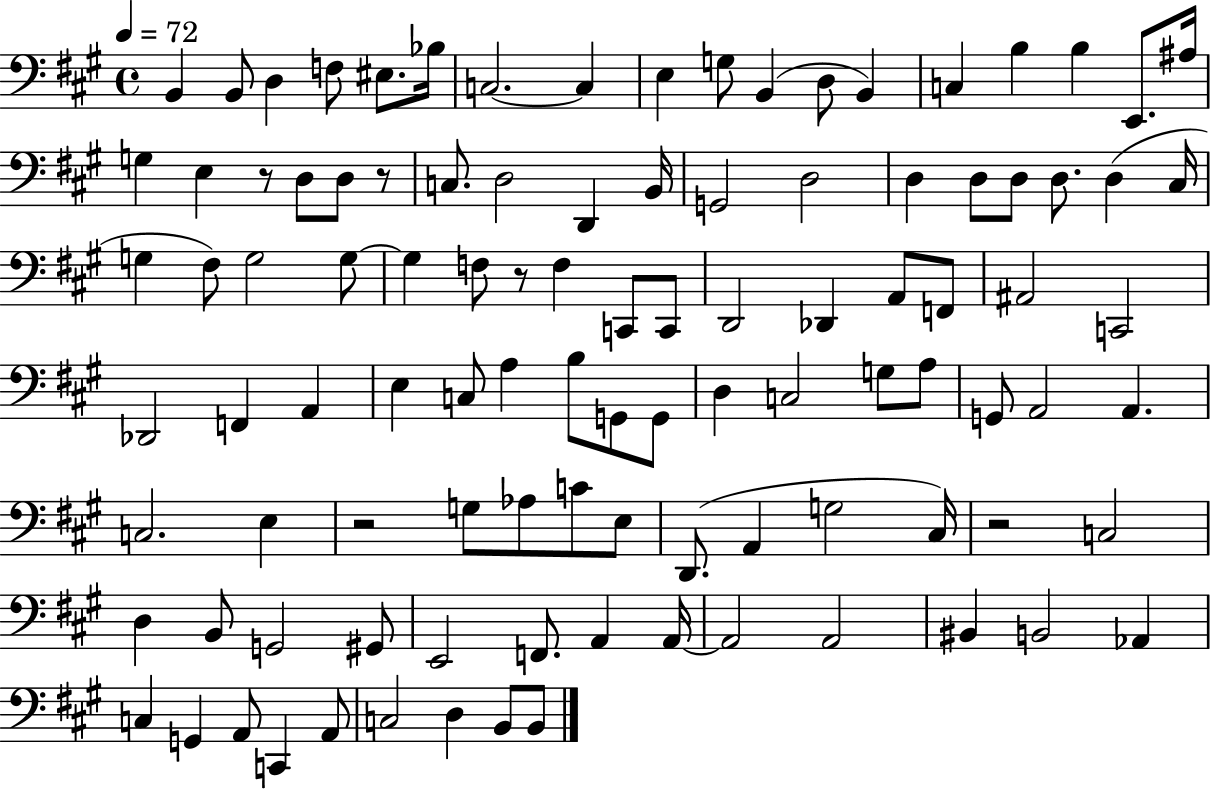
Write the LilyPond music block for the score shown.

{
  \clef bass
  \time 4/4
  \defaultTimeSignature
  \key a \major
  \tempo 4 = 72
  b,4 b,8 d4 f8 eis8. bes16 | c2.~ c4 | e4 g8 b,4( d8 b,4) | c4 b4 b4 e,8. ais16 | \break g4 e4 r8 d8 d8 r8 | c8. d2 d,4 b,16 | g,2 d2 | d4 d8 d8 d8. d4( cis16 | \break g4 fis8) g2 g8~ | g4 f8 r8 f4 c,8 c,8 | d,2 des,4 a,8 f,8 | ais,2 c,2 | \break des,2 f,4 a,4 | e4 c8 a4 b8 g,8 g,8 | d4 c2 g8 a8 | g,8 a,2 a,4. | \break c2. e4 | r2 g8 aes8 c'8 e8 | d,8.( a,4 g2 cis16) | r2 c2 | \break d4 b,8 g,2 gis,8 | e,2 f,8. a,4 a,16~ | a,2 a,2 | bis,4 b,2 aes,4 | \break c4 g,4 a,8 c,4 a,8 | c2 d4 b,8 b,8 | \bar "|."
}